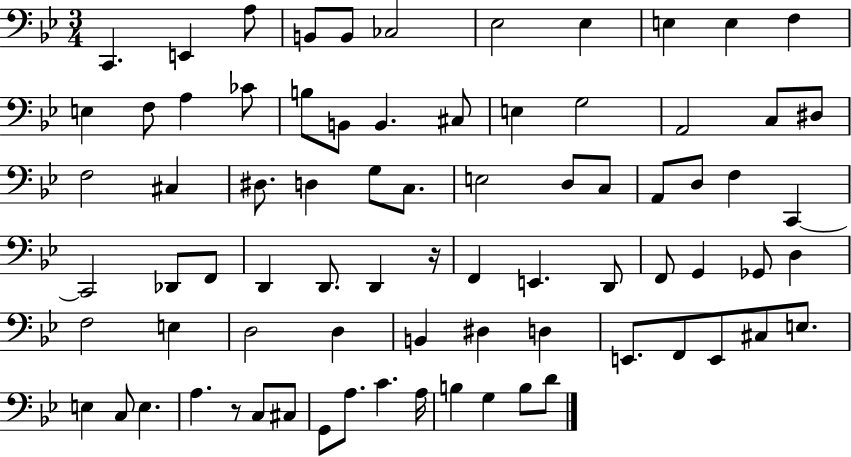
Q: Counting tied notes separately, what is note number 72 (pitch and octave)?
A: A3